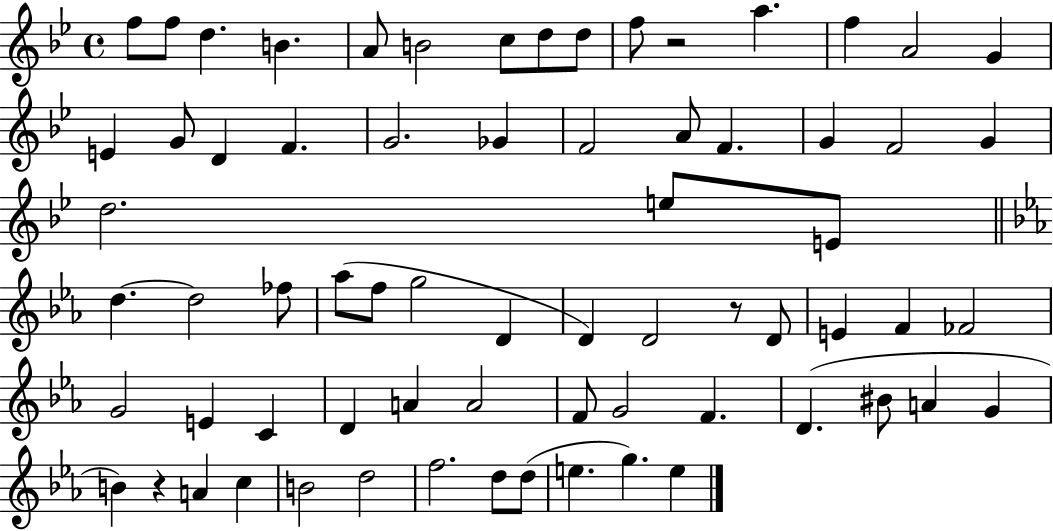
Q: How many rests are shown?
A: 3